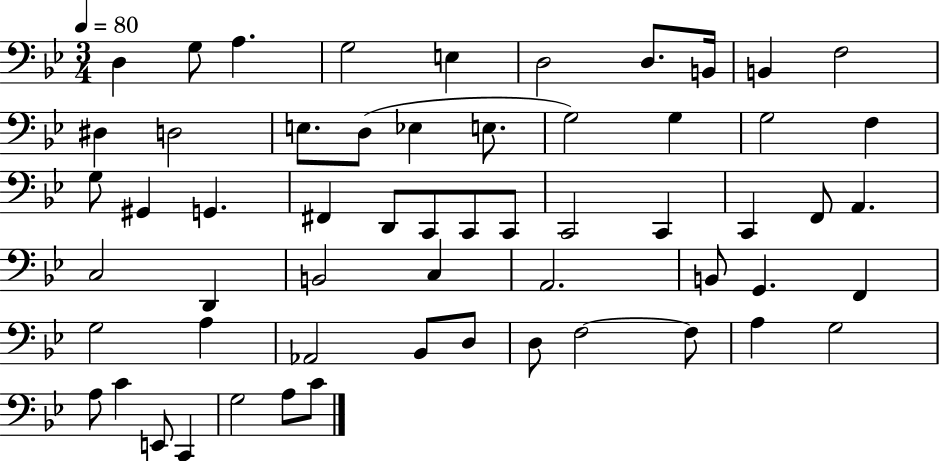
X:1
T:
M:3/4
L:1/8
Q:1/4=80
K:Bb clef=bass
D,2 G, A,3 | G,4 =E,2 | D,4 D,3/2 =B,,/2 | =B,,2 F,4 |
^D,2 =D,4 | =E,3/2 (D, _E,2 =E,3/2 | G,4) G,2 | G,4 F,2 |
G, ^G,,2 =G,,3 | ^F,,2 D,, C,, C,, C,, | C,,4 C,,2 | C,,2 F,, A,,3 |
C,4 D,,2 | =B,,4 C,2 | A,,6 | =B,, G,,3 F,,2 |
G,4 A,2 | _A,,4 B,, D, | D, F,4- F, | A,2 G,4 |
A, C2 =E,, C,,2 | G,4 A, C |]